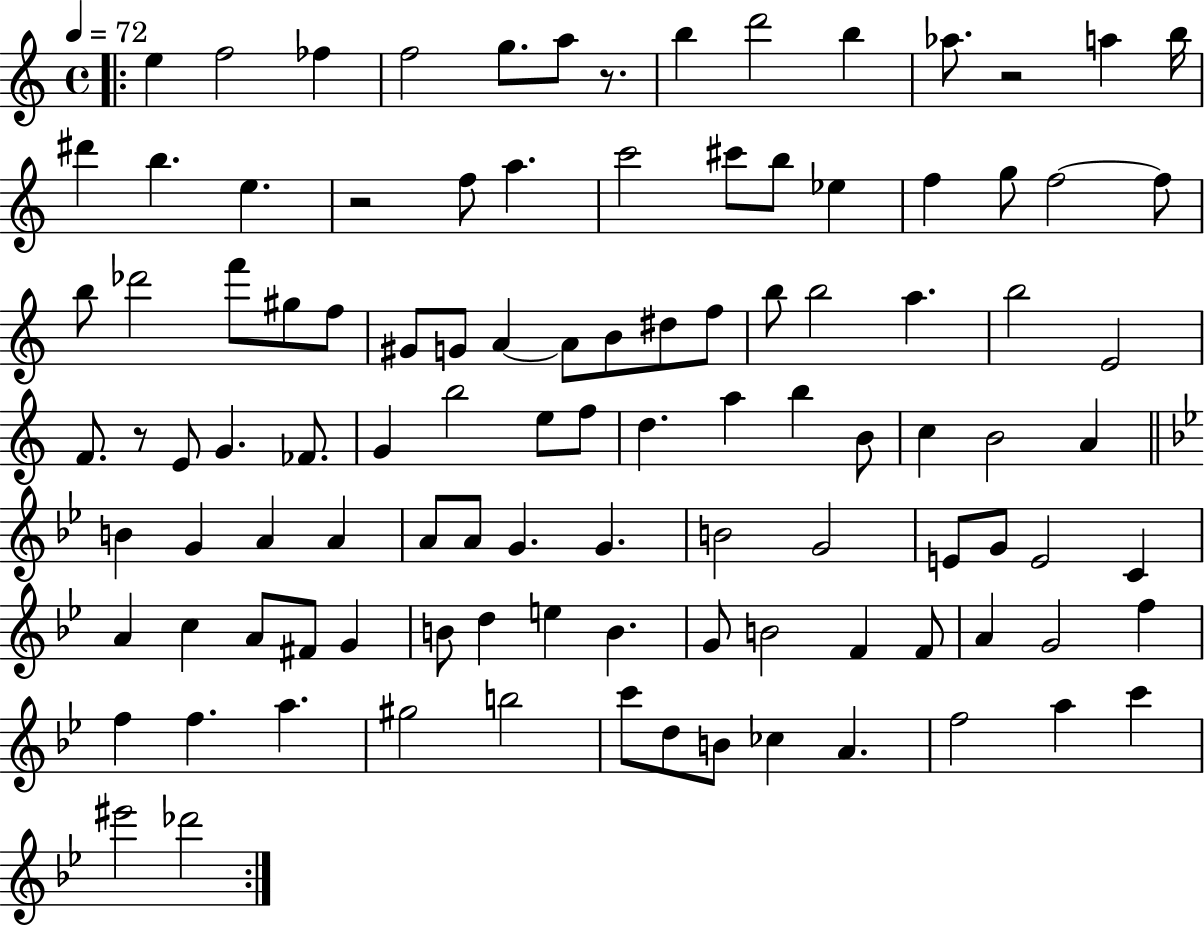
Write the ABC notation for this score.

X:1
T:
M:C
L:1/8
Q:1/4=72
K:C
|: e2 f4 _f2 | f4 g3/2 a z3/2 | b2 d'4 b2 | _a3/2 z4 =a2 b/2 |
^d'2 b3 e3 | z4 f a3 | c'4 ^c' b _e2 | f2 g f4- f |
b _d'4 f' ^g f | ^G =G A2- A B ^d f | b b4 a3 | b4 E4 |
F3/2 z E G3 _F3/2 | G2 b4 e f | d3 a2 b2 B | c2 B4 A2 ||
K:Bb
=B2 G2 A2 A2 | A A G3 G3 | =B4 G4 | =E G =E4 C2 |
A2 c2 A ^F G2 | =B d2 =e2 =B3 | G =B4 F2 F | A2 G4 f2 |
f2 f3 a3 | ^g4 =b4 | c' d =B _c2 A3 | f4 a2 c'2 |
^e'4 _d'4 :|